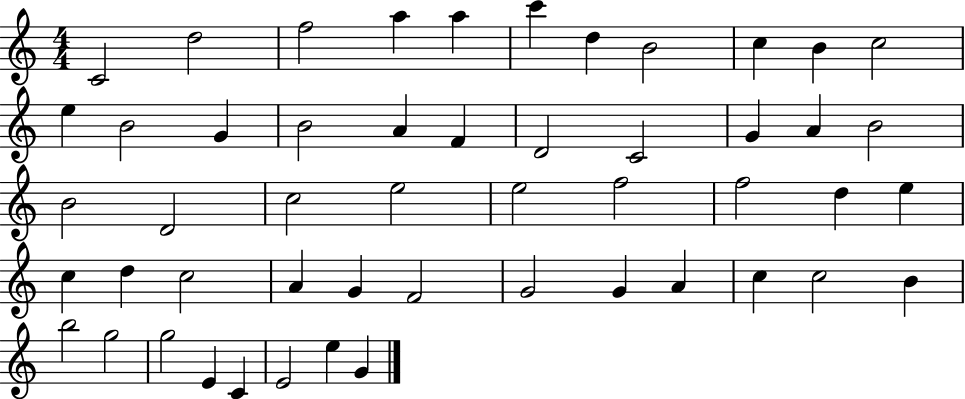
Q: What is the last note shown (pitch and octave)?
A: G4